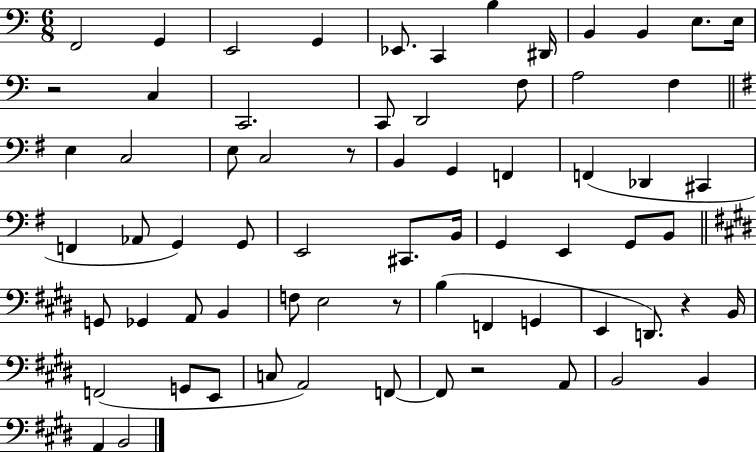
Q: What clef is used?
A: bass